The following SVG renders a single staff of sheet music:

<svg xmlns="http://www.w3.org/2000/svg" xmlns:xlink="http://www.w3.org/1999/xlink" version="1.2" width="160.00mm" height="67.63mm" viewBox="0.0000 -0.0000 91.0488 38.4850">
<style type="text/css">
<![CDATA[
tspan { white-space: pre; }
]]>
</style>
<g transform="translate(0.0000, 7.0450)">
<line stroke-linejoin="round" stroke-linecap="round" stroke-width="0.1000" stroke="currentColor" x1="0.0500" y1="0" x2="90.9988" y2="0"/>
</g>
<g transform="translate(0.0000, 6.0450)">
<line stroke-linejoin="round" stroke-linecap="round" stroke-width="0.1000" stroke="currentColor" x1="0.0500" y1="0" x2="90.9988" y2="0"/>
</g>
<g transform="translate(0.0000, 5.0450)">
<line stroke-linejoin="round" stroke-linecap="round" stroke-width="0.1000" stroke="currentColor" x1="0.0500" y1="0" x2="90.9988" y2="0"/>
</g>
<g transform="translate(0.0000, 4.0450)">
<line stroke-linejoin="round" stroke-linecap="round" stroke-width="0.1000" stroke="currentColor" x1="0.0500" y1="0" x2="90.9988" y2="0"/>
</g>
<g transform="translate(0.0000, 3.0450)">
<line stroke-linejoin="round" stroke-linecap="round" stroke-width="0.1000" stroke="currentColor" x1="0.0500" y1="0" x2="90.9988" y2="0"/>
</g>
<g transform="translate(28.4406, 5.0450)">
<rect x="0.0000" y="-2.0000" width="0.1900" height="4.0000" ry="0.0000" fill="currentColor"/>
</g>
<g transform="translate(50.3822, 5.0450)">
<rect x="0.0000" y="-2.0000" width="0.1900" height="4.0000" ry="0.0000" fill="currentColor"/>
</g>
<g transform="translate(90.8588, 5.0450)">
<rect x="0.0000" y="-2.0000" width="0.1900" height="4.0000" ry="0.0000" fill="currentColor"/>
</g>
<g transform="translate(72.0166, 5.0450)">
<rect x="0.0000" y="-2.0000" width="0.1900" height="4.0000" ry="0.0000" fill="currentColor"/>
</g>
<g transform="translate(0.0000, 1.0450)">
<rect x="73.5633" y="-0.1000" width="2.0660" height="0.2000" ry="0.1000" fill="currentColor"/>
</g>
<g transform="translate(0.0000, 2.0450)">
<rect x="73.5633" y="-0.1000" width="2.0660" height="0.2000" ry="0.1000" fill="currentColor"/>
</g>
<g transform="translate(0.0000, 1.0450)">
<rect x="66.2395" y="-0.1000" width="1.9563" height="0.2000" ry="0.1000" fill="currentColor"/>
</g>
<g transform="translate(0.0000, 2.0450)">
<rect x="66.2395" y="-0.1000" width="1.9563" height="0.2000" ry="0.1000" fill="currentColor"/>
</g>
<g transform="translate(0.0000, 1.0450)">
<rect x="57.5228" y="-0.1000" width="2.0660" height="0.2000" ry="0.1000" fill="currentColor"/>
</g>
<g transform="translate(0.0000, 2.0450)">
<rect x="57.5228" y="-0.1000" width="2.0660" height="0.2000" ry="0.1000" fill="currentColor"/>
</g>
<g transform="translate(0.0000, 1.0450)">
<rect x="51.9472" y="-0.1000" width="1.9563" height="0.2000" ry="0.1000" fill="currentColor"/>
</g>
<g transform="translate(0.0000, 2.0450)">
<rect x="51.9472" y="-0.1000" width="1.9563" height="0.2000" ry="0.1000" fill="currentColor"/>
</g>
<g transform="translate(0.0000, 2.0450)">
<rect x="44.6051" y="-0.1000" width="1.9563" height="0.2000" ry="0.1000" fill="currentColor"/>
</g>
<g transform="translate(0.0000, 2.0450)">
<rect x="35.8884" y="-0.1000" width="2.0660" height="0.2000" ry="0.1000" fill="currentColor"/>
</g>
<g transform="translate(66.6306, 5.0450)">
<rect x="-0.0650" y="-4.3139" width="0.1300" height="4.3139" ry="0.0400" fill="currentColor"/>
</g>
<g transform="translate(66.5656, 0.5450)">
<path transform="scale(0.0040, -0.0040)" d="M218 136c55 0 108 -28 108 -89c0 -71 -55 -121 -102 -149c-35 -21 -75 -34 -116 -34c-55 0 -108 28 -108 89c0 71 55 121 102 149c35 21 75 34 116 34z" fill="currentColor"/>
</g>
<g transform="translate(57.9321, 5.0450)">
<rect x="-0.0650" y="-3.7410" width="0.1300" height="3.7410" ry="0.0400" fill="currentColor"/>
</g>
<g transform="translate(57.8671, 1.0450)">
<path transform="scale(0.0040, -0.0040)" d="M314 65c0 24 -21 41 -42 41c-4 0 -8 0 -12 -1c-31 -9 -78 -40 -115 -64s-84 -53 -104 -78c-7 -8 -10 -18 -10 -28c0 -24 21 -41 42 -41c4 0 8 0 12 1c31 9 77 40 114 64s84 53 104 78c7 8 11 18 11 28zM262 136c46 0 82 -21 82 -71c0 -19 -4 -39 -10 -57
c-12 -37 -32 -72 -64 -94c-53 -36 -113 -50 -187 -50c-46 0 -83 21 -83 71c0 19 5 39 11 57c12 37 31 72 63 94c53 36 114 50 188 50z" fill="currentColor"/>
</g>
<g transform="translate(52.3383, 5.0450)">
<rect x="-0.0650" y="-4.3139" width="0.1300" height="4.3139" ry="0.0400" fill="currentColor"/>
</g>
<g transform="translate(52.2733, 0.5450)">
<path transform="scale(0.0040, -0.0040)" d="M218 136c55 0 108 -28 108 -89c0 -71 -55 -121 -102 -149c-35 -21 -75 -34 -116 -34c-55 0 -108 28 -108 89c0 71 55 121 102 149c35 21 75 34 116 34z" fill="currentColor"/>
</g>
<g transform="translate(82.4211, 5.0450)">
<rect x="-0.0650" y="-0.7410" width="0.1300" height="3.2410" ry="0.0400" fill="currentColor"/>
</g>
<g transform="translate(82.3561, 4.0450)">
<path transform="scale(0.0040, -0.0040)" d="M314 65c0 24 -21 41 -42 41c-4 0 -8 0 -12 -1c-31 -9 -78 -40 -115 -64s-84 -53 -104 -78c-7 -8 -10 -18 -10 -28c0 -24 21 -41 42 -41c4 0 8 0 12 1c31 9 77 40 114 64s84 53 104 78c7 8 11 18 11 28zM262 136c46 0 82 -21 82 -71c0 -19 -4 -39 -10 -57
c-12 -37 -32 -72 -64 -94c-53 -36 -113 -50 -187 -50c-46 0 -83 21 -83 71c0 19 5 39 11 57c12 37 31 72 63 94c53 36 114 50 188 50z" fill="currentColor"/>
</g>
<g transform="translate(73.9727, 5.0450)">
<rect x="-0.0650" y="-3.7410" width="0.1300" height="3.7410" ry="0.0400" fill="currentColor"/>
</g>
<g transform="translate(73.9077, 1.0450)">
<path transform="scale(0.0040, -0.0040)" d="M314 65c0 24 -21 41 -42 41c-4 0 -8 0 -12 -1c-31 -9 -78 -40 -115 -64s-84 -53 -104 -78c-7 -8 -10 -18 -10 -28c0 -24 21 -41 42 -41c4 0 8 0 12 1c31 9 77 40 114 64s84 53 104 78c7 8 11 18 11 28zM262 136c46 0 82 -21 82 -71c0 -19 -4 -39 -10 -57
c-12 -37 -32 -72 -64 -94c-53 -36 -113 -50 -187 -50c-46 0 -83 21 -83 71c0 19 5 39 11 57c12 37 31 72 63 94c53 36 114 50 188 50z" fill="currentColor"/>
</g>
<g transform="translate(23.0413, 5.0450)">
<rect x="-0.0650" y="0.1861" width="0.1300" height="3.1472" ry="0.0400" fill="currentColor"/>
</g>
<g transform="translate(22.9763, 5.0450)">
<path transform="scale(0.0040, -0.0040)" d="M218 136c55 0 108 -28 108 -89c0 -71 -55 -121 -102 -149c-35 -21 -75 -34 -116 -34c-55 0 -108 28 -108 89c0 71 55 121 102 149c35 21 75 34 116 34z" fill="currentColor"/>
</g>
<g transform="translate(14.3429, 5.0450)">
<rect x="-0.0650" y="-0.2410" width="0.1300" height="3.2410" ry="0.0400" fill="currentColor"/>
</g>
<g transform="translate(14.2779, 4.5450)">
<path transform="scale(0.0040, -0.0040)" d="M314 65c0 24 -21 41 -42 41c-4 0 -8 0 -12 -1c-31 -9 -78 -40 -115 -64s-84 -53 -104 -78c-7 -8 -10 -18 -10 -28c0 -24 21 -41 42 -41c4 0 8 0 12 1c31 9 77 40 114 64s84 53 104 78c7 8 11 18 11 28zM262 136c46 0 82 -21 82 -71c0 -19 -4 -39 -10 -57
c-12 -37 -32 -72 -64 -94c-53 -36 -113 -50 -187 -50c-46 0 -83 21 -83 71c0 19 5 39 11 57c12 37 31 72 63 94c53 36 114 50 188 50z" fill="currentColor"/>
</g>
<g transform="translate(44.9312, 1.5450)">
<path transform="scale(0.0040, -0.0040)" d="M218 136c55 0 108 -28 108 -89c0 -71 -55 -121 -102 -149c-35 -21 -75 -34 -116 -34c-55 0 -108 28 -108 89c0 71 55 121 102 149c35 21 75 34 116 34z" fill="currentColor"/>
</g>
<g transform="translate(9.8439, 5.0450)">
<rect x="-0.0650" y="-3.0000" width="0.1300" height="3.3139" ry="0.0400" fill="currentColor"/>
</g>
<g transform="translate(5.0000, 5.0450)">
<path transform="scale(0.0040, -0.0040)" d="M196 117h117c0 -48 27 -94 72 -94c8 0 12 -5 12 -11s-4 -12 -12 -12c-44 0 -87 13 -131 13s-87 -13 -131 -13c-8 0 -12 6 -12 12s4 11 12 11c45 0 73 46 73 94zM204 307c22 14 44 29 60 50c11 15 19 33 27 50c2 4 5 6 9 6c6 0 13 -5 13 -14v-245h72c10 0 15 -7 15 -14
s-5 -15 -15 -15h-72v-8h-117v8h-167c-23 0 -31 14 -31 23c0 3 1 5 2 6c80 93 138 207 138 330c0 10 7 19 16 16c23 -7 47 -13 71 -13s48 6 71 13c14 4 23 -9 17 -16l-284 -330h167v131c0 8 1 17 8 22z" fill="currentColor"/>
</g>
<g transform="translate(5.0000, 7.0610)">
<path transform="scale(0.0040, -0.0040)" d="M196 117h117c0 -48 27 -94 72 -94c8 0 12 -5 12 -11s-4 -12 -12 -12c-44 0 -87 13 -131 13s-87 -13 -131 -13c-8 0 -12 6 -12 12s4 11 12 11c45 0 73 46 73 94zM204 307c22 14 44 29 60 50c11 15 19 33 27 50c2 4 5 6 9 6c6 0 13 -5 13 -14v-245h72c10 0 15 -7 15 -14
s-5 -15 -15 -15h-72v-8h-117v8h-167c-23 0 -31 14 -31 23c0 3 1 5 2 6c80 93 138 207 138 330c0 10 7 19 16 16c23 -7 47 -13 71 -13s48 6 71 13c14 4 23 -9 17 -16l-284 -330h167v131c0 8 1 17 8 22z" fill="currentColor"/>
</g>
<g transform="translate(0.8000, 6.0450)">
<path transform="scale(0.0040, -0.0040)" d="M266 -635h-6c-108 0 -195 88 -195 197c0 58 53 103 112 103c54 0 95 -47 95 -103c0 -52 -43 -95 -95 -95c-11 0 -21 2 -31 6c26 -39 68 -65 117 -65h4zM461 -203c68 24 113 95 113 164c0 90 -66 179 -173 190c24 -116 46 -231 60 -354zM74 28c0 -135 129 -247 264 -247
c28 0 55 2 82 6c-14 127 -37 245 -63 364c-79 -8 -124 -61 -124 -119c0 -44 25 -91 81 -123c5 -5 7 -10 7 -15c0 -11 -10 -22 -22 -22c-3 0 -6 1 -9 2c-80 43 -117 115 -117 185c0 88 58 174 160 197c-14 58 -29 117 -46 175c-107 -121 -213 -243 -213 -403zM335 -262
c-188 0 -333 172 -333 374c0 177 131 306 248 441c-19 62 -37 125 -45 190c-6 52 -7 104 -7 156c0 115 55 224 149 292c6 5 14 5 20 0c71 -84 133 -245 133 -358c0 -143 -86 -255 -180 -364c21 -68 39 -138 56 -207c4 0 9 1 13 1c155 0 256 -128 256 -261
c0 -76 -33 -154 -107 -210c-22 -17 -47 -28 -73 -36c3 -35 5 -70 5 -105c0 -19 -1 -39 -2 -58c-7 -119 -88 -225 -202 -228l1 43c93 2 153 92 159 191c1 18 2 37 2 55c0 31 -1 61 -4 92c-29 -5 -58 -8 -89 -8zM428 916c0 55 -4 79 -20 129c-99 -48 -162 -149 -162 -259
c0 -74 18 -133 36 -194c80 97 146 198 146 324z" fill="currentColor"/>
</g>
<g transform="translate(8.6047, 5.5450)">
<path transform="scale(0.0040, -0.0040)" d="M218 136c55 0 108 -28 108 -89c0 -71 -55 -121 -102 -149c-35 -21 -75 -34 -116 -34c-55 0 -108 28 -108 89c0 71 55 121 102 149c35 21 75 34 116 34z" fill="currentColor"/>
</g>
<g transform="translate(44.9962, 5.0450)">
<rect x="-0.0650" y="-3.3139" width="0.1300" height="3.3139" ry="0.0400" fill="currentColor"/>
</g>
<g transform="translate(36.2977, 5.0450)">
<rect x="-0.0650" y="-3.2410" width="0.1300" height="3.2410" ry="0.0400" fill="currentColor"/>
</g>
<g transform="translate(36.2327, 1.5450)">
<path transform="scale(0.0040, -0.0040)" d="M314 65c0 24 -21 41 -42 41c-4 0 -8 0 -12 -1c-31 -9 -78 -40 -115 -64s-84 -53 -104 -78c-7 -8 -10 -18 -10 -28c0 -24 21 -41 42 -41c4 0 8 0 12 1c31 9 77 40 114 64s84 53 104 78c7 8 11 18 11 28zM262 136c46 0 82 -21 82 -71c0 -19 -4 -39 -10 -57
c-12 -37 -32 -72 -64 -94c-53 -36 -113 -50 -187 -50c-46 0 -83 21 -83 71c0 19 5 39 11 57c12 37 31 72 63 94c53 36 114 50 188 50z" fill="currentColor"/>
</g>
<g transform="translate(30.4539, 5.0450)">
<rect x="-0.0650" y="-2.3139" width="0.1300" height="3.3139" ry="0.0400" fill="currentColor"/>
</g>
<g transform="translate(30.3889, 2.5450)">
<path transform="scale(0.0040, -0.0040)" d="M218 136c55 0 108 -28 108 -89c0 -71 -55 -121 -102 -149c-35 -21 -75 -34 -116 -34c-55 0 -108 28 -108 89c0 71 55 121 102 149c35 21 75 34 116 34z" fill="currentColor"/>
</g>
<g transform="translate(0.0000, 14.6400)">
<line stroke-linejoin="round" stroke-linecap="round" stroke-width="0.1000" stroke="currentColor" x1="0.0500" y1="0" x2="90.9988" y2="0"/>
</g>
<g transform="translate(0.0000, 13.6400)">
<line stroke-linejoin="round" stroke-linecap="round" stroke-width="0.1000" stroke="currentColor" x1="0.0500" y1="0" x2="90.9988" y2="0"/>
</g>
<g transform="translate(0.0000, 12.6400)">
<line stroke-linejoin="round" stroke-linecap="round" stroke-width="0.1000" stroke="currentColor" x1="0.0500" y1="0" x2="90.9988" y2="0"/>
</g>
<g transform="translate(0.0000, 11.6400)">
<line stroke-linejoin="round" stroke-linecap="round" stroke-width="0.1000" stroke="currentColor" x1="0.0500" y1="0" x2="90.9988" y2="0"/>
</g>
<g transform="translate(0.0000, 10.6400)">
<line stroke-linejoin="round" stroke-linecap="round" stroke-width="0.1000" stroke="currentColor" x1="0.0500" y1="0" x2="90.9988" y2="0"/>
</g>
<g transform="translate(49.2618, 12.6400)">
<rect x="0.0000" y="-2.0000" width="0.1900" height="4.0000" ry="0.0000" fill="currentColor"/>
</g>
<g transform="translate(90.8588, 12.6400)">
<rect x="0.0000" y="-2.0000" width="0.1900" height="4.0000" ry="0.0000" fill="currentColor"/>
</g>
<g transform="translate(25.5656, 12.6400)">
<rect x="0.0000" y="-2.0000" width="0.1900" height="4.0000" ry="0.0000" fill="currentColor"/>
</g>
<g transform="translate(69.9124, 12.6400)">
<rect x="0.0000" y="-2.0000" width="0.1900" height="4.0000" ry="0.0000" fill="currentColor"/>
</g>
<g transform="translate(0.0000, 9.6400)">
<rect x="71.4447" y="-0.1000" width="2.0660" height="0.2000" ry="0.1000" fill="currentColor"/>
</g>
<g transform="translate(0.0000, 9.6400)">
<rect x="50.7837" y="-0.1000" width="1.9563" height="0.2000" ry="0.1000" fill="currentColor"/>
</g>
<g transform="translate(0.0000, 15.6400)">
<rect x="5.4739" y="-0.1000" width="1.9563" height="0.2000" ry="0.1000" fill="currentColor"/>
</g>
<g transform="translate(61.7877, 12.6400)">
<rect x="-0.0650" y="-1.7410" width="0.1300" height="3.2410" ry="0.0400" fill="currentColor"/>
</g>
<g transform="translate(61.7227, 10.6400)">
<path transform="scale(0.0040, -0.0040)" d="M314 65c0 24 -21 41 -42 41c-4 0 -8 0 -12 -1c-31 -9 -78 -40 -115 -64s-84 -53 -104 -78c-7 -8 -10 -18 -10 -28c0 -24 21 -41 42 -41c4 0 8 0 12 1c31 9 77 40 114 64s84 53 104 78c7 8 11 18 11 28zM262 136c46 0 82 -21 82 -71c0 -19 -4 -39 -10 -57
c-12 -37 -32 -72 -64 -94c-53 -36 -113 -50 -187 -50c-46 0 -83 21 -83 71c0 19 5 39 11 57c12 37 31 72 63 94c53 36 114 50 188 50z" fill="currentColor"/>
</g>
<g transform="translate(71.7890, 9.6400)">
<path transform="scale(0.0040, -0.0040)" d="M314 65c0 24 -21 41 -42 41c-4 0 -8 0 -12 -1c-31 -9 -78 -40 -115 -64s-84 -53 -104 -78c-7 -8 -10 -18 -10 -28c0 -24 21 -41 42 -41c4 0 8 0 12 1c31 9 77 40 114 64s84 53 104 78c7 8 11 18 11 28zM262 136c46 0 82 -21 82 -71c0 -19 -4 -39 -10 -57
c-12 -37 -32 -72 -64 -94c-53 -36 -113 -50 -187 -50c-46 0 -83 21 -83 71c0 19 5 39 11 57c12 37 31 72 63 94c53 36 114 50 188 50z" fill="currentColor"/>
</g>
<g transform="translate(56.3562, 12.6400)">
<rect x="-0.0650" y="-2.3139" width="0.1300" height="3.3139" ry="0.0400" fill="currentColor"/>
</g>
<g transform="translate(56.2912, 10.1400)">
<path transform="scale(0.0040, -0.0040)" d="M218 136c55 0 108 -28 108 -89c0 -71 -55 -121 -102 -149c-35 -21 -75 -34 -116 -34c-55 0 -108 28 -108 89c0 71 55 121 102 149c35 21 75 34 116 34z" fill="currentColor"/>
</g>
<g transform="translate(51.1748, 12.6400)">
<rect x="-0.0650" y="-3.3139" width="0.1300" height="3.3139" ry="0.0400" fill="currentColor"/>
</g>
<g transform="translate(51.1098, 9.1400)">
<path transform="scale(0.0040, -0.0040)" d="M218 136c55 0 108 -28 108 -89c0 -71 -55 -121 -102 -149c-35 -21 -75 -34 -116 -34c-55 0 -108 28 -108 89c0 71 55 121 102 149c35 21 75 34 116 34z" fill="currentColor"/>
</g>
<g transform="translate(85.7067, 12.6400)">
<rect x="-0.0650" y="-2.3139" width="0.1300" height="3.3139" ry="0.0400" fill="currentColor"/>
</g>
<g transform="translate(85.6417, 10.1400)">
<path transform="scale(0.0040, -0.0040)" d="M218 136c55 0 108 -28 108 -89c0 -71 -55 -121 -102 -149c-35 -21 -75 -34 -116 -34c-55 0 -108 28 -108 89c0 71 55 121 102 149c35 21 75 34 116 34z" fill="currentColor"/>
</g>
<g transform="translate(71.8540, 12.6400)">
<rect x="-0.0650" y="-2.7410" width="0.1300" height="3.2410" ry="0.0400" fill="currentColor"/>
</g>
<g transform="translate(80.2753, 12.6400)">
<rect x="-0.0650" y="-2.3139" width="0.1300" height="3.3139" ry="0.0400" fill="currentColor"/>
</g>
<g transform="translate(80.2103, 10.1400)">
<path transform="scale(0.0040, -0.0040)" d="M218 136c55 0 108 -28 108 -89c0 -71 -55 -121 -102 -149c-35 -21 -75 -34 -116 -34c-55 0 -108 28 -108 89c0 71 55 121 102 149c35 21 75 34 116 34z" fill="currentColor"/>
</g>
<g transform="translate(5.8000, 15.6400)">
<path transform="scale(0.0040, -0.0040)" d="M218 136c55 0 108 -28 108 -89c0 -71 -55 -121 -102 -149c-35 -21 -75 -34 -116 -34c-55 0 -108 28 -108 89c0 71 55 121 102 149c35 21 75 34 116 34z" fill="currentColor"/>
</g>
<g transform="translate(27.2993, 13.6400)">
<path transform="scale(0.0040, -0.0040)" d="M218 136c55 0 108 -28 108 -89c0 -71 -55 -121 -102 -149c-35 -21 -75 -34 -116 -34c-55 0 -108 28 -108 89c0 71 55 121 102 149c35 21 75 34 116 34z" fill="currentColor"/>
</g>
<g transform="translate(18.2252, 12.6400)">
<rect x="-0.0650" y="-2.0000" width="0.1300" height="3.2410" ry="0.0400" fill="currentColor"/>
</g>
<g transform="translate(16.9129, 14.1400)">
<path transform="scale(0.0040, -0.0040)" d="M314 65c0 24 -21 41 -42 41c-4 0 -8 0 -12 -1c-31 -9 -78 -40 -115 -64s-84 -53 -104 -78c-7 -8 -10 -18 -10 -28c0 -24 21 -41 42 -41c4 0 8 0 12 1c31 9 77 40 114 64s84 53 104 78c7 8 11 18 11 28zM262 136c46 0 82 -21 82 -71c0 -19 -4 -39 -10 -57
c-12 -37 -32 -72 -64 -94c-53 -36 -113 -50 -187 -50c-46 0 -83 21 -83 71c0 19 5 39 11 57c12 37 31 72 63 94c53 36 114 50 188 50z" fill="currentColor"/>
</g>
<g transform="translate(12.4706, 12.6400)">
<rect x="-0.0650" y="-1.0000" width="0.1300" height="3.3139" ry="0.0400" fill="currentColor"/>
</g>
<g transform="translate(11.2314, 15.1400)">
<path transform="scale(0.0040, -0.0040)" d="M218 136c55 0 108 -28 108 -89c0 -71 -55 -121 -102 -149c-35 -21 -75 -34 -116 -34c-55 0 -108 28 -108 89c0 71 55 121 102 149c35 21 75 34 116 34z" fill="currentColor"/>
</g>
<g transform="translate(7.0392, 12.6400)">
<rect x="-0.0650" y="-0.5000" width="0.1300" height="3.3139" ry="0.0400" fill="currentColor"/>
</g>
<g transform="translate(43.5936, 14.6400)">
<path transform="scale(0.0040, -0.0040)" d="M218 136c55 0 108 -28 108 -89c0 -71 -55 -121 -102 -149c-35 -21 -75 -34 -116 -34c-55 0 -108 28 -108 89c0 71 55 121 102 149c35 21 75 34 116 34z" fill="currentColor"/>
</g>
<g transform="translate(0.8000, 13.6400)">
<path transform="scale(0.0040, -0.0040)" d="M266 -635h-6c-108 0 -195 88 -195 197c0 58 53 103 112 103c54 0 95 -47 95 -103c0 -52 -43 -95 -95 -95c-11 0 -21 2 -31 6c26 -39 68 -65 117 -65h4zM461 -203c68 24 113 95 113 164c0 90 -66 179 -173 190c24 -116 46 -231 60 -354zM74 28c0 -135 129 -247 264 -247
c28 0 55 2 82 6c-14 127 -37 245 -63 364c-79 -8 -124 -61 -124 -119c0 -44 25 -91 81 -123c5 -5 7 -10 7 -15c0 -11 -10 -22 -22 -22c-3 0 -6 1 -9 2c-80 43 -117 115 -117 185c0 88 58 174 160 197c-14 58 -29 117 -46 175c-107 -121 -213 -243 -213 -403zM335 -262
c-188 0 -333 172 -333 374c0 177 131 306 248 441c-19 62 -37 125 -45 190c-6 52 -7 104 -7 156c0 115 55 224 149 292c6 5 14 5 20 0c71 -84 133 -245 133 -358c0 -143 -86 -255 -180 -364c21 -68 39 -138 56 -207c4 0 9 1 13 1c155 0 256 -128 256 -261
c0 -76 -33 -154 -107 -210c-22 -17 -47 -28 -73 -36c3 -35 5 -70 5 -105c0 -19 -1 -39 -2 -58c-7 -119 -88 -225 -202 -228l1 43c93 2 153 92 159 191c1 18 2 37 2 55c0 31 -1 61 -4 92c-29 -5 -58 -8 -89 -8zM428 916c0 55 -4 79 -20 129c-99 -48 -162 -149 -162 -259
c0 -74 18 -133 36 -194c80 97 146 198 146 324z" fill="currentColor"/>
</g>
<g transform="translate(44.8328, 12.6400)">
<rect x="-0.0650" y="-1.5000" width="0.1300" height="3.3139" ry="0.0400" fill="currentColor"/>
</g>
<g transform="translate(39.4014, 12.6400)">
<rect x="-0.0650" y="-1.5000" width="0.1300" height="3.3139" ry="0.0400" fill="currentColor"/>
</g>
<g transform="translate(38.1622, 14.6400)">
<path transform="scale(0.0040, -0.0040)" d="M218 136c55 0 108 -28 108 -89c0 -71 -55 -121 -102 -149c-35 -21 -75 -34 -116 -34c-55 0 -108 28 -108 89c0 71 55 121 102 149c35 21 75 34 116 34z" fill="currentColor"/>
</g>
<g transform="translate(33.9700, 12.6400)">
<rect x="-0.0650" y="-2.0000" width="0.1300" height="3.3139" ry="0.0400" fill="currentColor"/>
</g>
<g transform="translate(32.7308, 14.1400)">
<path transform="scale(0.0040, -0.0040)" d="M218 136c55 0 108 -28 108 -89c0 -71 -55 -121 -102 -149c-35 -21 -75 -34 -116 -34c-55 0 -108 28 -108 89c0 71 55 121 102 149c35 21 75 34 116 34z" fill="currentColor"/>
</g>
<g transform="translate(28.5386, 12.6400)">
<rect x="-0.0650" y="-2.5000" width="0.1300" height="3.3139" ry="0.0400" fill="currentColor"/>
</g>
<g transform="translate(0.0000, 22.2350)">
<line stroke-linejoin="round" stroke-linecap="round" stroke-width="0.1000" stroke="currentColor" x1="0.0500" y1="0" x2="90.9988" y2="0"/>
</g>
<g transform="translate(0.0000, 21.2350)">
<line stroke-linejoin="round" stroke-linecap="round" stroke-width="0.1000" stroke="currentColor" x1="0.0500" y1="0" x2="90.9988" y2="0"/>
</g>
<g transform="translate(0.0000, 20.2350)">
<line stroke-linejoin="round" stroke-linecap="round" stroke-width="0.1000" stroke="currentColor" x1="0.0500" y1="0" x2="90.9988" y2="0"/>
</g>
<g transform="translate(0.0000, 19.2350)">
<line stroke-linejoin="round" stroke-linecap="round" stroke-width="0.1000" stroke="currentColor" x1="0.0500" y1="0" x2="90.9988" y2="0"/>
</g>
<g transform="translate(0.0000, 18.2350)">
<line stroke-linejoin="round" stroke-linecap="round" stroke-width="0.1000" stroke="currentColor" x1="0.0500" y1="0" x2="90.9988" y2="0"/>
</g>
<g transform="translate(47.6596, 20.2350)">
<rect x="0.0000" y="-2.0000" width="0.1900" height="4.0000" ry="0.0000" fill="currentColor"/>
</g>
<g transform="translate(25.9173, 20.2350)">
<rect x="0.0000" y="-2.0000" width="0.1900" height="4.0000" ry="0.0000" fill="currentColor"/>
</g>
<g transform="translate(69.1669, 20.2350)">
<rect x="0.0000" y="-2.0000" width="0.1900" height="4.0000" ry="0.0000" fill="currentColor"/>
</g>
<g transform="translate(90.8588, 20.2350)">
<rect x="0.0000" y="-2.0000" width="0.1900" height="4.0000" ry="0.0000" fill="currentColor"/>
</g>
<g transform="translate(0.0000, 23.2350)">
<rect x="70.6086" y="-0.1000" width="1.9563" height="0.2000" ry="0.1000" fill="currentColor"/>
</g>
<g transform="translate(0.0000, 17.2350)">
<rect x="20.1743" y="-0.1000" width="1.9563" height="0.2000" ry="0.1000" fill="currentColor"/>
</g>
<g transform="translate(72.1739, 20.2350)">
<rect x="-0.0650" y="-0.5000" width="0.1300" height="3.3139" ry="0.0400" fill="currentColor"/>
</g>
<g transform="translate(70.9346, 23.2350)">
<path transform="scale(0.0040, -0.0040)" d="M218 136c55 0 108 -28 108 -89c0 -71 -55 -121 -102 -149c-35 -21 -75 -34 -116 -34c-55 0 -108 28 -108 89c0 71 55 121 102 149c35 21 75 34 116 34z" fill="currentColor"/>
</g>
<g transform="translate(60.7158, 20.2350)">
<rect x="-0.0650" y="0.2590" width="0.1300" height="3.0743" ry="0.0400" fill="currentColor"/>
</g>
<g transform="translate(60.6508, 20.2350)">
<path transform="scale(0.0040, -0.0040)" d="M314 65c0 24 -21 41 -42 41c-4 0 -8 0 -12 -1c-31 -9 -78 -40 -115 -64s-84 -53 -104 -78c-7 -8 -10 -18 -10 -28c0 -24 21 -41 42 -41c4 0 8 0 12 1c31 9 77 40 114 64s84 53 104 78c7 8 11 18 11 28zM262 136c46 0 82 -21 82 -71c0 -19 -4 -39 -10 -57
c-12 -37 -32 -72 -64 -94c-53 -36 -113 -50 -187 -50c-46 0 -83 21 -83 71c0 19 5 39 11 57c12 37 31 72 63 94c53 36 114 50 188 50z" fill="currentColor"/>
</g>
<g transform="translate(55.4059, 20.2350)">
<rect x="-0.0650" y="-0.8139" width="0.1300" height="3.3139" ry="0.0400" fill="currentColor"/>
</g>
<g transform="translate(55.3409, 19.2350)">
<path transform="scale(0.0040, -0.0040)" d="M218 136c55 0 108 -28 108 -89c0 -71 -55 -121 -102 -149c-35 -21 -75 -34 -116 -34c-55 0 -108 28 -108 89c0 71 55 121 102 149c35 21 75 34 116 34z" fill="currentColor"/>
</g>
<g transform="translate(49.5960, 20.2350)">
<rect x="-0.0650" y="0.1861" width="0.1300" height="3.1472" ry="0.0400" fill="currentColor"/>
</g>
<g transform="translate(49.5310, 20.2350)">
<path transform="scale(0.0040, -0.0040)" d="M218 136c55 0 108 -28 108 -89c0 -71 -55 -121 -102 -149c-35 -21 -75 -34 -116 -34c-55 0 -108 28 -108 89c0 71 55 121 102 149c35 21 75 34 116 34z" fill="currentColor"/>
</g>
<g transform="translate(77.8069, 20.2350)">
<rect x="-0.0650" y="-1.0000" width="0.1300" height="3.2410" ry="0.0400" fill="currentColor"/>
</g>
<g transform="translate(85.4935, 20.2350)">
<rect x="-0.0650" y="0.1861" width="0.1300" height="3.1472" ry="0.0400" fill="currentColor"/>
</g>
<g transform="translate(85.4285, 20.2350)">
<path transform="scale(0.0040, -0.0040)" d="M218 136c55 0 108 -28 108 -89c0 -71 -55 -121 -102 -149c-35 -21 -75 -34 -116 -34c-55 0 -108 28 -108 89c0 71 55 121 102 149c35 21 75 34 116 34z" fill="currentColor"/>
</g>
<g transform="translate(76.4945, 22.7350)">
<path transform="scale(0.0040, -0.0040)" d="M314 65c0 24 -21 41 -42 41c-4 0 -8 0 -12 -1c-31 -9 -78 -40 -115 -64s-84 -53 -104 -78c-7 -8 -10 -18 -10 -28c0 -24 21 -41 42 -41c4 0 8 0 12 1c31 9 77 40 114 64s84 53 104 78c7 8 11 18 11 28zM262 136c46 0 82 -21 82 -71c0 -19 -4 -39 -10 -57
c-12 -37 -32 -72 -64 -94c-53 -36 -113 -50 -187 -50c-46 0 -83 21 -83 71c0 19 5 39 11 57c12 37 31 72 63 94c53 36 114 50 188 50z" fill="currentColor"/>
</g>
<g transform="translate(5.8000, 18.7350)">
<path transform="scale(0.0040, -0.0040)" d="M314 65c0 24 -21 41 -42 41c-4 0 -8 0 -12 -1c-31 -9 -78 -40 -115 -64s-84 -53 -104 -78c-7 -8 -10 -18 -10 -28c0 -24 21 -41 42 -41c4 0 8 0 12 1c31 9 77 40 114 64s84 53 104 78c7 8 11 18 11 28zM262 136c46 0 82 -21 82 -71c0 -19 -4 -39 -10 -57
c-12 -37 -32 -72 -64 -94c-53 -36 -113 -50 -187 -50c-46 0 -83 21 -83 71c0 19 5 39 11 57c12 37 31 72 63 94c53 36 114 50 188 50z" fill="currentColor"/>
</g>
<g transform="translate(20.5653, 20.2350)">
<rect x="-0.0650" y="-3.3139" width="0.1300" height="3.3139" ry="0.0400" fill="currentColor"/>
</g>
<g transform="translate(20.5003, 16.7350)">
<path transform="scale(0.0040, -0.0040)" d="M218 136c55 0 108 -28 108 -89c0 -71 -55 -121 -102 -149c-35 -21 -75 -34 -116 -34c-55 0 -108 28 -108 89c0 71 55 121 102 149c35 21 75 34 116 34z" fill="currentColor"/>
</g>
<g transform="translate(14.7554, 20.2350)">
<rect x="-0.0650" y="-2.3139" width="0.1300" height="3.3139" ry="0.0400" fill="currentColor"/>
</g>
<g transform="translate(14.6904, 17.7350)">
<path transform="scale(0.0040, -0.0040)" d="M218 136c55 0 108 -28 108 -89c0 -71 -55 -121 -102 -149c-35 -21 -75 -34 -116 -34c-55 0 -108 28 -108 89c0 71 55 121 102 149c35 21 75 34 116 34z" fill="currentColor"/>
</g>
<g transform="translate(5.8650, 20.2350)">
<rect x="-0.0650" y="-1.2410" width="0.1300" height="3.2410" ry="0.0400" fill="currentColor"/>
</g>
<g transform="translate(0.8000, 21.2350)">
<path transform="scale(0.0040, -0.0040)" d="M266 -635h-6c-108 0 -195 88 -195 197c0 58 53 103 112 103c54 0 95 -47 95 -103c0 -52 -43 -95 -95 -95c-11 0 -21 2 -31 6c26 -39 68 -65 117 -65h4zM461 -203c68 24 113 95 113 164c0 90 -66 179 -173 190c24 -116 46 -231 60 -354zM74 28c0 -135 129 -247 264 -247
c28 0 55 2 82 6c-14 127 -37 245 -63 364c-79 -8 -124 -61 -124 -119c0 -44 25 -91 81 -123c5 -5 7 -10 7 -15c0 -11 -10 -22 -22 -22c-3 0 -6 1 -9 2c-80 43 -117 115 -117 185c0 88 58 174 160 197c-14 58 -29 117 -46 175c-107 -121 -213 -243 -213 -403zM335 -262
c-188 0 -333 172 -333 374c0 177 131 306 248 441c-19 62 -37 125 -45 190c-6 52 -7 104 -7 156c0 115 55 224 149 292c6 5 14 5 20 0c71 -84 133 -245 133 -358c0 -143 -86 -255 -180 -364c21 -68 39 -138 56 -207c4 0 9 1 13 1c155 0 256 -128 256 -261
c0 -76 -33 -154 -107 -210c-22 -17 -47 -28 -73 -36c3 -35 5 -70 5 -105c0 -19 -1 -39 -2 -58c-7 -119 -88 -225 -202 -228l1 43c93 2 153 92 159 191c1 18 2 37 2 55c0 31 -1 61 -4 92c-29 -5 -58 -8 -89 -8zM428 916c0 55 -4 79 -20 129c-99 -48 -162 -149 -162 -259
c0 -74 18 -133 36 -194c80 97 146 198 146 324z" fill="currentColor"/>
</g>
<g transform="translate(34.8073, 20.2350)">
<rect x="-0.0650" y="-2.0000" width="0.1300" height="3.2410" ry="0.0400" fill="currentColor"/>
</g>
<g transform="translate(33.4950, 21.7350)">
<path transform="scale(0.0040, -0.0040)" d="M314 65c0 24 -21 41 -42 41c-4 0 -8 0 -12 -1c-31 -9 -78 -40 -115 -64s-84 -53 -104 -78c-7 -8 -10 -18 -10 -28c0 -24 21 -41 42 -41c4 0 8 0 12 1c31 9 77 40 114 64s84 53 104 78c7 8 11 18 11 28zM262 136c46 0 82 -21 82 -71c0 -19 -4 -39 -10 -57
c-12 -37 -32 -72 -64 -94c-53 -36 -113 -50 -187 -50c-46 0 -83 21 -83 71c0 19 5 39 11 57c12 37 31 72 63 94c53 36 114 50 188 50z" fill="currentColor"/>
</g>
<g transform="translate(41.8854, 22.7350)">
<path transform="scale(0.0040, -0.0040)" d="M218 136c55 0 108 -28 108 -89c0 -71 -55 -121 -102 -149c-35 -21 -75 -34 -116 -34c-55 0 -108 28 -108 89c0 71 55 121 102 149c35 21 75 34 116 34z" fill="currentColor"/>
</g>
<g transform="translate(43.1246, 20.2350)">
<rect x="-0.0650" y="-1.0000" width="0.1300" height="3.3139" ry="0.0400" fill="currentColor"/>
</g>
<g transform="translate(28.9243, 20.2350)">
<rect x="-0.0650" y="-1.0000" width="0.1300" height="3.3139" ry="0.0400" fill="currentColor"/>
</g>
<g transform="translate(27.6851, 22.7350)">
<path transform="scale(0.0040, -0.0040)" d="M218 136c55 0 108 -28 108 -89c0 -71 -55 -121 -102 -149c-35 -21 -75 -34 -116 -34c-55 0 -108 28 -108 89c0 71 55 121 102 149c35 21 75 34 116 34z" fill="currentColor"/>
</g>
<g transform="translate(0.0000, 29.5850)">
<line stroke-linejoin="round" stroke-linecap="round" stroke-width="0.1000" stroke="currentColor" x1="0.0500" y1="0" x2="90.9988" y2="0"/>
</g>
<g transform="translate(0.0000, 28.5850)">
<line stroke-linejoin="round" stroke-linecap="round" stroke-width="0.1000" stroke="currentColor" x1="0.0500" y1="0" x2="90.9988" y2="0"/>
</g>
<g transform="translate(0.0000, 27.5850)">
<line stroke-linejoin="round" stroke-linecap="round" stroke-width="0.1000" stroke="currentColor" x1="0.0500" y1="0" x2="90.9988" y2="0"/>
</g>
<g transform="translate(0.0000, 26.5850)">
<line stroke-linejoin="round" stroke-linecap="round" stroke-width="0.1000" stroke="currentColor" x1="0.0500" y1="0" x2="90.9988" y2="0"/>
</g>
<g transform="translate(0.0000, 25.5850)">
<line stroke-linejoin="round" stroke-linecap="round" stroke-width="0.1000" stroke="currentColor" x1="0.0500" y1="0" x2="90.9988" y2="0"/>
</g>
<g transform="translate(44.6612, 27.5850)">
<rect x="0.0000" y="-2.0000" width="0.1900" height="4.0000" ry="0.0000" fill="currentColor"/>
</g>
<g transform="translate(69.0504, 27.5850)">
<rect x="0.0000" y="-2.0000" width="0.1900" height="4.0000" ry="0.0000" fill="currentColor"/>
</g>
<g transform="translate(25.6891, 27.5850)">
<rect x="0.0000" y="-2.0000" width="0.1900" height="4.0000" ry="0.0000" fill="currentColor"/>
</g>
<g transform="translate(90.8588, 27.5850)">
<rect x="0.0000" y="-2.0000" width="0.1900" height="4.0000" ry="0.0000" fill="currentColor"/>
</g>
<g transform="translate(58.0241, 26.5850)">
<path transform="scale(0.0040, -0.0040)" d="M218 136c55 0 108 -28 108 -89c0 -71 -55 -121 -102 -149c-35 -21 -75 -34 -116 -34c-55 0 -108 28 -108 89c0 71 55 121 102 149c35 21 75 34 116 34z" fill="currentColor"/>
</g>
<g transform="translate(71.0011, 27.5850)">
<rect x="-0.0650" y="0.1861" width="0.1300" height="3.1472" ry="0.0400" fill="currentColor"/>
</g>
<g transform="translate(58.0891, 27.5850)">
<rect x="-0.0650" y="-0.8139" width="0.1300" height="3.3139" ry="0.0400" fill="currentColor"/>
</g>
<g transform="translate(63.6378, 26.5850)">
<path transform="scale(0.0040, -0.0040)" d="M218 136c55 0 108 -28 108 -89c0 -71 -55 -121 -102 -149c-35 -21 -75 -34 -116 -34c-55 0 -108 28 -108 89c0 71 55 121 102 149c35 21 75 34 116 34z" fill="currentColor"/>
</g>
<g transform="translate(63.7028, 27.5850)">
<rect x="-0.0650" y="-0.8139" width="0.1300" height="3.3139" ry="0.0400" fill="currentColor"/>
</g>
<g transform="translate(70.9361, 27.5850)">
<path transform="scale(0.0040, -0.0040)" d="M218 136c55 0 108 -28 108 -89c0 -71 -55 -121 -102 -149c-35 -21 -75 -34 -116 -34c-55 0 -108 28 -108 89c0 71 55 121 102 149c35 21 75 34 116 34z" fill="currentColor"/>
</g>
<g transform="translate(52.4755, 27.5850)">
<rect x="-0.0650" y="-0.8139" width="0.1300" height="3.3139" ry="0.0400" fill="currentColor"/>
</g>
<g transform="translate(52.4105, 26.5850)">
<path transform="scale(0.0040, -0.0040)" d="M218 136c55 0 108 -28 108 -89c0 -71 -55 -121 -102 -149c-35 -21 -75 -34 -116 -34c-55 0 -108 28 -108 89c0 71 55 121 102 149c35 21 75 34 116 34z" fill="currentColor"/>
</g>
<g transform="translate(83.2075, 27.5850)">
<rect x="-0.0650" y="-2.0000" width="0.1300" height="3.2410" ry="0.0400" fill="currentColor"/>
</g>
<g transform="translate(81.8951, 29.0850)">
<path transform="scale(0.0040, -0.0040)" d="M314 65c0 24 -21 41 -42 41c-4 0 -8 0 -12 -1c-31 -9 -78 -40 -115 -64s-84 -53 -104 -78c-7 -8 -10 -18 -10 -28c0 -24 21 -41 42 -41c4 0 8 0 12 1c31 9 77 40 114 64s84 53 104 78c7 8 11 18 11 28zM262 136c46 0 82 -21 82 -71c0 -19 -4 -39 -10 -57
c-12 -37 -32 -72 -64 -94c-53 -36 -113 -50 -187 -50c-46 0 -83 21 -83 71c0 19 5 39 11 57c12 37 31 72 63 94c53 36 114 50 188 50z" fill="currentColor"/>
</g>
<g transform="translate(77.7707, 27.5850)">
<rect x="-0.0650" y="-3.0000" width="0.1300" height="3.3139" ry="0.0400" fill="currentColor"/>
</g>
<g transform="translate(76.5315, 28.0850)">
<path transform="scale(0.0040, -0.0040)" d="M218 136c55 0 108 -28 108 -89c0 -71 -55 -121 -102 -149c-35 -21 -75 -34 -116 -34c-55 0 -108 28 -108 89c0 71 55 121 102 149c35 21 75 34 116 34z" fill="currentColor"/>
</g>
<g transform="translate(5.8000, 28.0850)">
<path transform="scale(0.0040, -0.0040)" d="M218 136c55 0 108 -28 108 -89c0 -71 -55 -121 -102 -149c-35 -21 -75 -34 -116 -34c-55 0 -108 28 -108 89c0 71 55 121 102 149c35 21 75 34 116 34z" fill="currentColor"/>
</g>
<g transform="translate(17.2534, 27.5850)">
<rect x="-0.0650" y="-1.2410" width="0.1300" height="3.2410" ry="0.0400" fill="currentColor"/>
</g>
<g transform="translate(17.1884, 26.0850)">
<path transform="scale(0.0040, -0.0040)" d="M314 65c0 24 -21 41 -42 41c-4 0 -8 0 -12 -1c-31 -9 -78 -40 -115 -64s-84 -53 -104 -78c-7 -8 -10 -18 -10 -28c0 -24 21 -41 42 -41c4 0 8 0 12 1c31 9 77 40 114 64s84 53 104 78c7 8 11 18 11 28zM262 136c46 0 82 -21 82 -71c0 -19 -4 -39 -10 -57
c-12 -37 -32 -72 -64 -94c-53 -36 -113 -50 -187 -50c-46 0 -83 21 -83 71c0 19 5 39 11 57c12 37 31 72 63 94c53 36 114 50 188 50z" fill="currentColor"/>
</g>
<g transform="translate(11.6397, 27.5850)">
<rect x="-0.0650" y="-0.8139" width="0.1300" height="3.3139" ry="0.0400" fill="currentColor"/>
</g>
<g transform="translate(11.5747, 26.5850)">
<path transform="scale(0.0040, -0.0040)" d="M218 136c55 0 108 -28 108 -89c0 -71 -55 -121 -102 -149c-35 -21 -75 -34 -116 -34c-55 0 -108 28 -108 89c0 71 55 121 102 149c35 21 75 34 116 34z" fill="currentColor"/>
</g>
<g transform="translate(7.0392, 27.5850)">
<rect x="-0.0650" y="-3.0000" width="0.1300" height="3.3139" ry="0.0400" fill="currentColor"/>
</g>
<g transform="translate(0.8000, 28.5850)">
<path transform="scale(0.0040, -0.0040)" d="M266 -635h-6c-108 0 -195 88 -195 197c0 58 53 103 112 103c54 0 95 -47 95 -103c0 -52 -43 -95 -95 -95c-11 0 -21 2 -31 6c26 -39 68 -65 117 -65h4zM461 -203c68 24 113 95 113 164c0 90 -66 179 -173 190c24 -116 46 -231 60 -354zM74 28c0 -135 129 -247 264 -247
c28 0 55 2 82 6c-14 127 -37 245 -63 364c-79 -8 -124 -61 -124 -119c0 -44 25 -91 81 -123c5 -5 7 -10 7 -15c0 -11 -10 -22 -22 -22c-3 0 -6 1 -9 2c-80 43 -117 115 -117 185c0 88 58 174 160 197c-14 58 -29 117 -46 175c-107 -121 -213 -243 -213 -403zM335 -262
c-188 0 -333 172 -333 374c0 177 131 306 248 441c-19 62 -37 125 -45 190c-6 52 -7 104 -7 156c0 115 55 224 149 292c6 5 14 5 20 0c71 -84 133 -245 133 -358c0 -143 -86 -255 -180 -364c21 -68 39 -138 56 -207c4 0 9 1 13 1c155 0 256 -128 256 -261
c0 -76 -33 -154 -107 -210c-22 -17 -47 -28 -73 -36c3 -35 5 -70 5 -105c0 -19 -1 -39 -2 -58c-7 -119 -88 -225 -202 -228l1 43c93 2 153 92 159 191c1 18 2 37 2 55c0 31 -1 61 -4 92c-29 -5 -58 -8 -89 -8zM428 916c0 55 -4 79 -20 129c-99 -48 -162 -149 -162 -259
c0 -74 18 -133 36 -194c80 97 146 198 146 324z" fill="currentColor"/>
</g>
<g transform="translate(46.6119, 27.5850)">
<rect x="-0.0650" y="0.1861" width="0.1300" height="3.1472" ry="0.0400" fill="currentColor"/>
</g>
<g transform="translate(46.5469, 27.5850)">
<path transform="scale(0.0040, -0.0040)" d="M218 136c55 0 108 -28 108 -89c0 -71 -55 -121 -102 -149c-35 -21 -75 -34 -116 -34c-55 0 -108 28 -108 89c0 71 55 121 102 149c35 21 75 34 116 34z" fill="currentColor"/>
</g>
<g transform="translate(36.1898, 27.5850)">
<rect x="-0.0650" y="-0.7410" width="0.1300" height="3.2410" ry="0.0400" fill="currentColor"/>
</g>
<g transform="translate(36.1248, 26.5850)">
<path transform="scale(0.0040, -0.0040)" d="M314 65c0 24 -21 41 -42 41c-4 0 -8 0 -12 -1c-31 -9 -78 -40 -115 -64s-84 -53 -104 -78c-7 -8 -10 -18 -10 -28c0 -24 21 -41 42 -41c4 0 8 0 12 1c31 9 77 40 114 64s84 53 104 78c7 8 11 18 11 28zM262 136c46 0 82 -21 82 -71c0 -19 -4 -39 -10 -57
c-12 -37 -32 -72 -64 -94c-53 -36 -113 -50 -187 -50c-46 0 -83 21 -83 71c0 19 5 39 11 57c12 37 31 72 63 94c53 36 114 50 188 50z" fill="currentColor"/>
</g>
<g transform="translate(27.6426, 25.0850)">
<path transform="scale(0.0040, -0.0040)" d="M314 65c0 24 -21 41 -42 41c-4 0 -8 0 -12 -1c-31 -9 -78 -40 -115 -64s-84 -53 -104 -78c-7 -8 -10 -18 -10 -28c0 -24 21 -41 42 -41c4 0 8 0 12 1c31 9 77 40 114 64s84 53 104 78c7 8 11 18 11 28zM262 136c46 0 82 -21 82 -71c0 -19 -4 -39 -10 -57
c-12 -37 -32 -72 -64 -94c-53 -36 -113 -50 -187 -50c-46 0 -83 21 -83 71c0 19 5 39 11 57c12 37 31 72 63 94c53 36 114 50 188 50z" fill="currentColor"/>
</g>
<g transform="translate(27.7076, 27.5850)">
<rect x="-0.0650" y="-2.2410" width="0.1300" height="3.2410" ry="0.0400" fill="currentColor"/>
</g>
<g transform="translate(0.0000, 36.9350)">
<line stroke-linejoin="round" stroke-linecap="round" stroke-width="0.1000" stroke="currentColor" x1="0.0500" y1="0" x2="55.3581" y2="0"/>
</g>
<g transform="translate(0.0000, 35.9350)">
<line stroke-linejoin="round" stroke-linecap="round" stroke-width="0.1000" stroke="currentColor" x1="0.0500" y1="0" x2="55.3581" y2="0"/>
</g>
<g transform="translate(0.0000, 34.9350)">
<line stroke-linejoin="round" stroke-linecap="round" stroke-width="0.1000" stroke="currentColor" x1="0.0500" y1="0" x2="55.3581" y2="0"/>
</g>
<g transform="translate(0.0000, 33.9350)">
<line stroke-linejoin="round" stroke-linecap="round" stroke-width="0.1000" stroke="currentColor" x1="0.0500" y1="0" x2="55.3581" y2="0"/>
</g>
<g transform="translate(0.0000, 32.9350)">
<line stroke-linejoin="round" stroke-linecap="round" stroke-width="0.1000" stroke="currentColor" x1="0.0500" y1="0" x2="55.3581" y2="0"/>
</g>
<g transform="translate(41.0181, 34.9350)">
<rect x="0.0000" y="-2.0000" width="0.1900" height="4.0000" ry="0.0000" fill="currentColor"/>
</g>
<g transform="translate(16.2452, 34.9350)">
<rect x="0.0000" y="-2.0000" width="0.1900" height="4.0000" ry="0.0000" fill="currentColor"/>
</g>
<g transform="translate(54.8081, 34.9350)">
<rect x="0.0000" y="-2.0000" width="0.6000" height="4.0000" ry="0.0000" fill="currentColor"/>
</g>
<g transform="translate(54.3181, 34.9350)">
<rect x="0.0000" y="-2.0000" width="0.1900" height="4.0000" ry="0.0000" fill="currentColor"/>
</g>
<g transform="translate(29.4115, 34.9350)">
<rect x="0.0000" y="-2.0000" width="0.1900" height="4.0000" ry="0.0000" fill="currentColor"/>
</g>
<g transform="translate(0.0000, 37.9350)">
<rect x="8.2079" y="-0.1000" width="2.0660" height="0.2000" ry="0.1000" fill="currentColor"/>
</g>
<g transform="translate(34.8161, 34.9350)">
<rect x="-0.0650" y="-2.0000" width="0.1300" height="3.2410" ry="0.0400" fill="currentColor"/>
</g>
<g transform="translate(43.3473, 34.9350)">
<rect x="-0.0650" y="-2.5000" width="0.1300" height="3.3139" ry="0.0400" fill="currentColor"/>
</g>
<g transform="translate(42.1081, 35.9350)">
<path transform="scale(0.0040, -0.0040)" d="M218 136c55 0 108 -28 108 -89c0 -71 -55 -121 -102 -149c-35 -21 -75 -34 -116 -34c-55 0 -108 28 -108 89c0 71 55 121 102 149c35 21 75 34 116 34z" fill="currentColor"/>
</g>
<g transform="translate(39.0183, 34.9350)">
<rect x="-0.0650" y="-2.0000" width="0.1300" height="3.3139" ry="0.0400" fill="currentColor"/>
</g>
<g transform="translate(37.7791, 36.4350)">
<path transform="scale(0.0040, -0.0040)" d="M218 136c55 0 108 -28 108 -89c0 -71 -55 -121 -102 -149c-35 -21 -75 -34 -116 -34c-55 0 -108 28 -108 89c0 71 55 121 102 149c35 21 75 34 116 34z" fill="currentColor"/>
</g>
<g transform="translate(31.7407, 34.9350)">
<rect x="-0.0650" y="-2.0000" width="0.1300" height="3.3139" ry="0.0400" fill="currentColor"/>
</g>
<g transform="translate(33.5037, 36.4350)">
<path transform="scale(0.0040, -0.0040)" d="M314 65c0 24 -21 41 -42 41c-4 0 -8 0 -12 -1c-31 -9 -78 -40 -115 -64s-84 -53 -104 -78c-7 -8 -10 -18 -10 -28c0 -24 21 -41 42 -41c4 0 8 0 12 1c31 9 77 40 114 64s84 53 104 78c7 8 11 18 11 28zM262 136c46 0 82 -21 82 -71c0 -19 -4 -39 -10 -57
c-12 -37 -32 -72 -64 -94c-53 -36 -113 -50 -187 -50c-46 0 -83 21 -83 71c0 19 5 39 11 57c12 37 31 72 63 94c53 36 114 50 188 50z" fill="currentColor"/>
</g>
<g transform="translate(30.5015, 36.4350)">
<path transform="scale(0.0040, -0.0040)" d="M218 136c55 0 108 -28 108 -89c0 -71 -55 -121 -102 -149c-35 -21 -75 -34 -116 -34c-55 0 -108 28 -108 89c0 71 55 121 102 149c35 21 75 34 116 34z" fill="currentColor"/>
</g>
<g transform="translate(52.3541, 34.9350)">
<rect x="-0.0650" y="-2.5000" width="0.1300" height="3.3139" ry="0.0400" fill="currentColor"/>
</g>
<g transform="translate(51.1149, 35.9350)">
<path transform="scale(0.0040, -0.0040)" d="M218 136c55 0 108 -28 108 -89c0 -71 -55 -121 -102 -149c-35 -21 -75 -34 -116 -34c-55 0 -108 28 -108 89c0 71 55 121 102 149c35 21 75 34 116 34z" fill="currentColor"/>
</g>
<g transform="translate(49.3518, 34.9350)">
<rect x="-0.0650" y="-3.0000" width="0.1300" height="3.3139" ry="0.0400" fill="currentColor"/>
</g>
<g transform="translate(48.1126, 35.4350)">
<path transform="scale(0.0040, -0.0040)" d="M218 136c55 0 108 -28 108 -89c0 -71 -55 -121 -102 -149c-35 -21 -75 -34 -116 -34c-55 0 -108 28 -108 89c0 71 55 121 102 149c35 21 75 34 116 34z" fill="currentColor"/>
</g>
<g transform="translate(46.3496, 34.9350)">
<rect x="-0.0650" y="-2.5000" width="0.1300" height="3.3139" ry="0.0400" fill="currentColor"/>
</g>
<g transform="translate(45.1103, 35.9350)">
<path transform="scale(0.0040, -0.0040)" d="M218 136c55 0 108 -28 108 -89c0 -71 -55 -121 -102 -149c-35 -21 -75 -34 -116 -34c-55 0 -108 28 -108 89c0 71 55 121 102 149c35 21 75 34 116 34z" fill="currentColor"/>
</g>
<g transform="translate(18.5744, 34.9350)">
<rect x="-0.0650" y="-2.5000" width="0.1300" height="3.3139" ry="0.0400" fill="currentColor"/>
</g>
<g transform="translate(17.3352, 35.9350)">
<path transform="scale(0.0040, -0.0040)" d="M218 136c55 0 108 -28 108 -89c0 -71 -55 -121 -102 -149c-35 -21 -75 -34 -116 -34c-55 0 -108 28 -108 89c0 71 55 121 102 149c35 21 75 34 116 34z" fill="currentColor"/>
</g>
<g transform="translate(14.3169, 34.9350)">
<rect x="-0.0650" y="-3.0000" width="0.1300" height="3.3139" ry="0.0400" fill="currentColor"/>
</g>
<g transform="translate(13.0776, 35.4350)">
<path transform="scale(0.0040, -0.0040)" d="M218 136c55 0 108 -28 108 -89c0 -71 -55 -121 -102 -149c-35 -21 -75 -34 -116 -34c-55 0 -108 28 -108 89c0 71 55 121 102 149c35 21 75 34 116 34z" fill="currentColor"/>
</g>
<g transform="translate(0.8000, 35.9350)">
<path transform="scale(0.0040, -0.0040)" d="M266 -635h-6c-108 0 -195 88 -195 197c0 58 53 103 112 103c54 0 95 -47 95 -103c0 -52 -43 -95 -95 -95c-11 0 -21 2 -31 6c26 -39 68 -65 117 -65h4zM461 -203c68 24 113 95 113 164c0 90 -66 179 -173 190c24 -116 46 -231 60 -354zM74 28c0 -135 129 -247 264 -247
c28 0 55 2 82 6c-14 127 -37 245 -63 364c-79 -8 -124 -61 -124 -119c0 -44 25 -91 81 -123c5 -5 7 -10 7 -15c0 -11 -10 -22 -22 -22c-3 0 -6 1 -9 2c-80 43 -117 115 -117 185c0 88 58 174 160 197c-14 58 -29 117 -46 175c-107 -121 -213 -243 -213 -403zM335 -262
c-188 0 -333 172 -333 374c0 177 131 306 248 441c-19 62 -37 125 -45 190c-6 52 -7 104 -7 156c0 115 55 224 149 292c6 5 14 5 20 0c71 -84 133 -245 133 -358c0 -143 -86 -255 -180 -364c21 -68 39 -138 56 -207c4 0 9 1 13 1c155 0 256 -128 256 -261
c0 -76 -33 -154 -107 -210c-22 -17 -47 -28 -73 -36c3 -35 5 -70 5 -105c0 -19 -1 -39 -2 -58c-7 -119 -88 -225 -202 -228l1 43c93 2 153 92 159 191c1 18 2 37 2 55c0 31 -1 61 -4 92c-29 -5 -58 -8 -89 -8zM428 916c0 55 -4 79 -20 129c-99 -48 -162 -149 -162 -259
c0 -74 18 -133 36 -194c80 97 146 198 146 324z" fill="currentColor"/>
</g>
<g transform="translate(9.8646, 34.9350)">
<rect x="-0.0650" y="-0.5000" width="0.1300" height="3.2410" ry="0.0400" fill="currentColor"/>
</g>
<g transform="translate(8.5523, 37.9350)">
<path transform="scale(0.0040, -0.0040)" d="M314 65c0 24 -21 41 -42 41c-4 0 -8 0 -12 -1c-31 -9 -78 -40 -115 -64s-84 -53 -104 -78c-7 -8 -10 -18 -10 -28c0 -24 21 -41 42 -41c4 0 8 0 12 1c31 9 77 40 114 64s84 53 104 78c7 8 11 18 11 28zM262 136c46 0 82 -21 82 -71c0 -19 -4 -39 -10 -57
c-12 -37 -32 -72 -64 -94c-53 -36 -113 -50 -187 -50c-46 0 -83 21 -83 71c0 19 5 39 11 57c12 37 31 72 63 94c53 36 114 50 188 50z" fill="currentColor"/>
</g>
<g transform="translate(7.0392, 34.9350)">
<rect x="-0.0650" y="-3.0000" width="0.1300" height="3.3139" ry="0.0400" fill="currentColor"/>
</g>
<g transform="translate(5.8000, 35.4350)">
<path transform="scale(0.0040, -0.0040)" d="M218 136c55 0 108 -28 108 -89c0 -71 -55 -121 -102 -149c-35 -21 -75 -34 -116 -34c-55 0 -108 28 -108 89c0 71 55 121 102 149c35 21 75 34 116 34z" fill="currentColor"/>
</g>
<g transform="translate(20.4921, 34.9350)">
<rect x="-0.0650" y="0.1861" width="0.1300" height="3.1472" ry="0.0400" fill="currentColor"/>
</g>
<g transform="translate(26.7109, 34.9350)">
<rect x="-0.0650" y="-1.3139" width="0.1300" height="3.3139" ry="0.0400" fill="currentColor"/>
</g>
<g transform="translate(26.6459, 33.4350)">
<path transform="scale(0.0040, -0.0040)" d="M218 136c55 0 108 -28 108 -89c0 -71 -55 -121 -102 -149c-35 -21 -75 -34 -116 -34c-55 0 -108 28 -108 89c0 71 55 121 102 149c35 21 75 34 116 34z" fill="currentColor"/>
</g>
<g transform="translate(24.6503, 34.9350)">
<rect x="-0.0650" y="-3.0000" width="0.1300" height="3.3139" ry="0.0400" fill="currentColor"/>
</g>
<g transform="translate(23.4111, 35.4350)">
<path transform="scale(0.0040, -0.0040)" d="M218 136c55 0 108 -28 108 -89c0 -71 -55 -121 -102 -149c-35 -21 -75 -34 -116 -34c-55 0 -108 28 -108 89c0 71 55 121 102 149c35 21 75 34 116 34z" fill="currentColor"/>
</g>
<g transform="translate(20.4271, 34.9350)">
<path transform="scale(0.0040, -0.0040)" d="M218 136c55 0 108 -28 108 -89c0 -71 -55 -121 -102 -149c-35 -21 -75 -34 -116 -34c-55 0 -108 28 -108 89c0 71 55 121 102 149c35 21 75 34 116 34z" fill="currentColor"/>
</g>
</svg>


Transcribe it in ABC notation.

X:1
T:
M:4/4
L:1/8
K:C
A2 c4 B2 | g2 b4 b2 | d'2 c'4 d'2 | c'4 d4 |
C2 D2 F4 | G2 F2 E2 E2 | b2 g2 f4 | a4 g2 g2 |
e4 g2 b2 | D2 F4 D2 | B2 d2 B4 | C2 D4 B2 |
A2 d2 e4 | g4 d4 | B2 d2 d2 d2 | B2 A2 F4 |
A2 C4 A2 | G2 B2 A2 e2 | F2 F4 F2 | G2 G2 A2 G2 |]